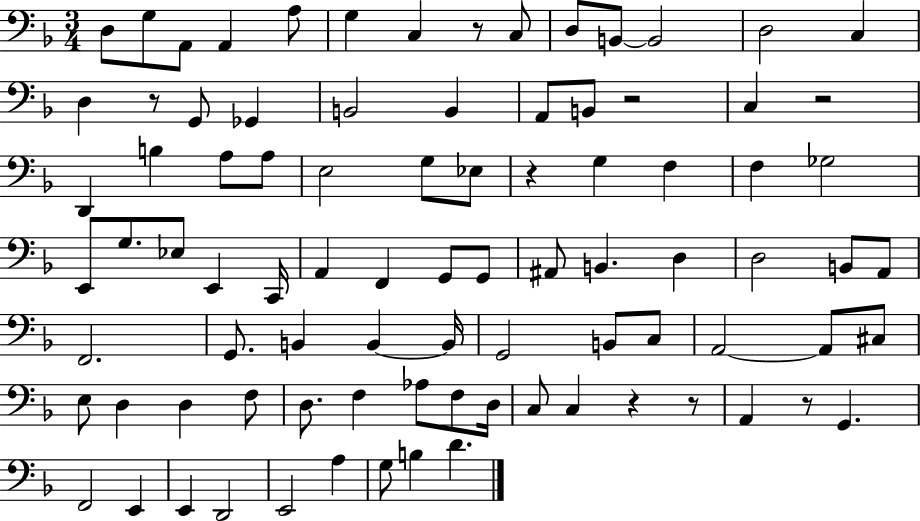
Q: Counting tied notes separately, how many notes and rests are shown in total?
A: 88